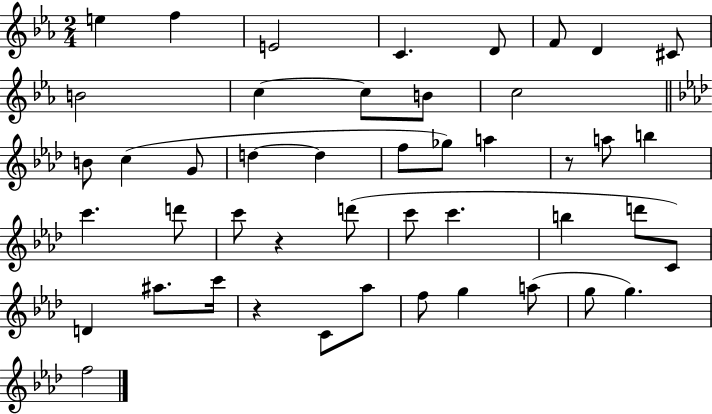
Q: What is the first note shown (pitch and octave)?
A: E5